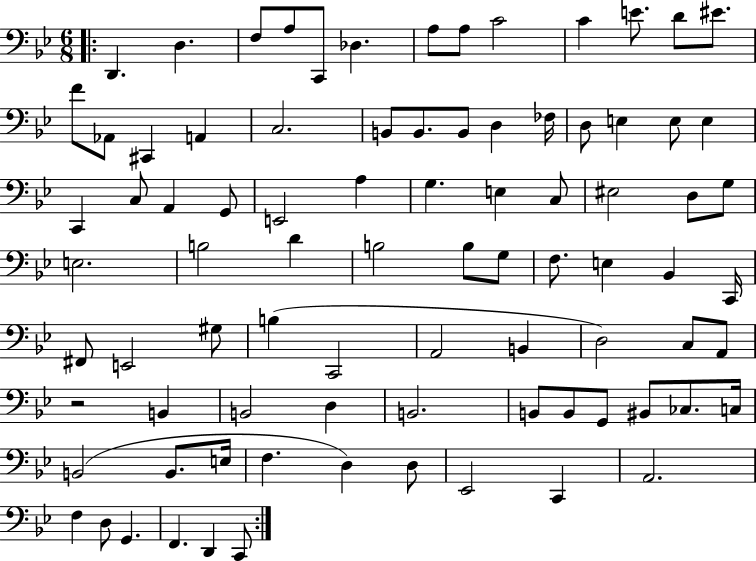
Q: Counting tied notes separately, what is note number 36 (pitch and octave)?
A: C3